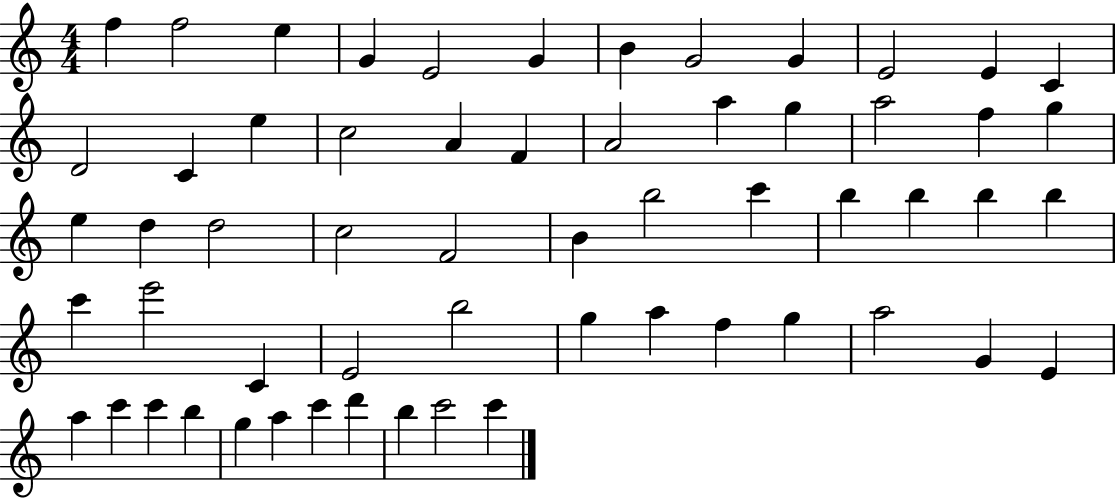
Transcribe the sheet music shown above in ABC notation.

X:1
T:
M:4/4
L:1/8
K:C
f2 f4 e2 | G2 E4 G2 | B2 G4 G2 | E4 E2 C2 |
D4 C2 e2 | c4 A2 F2 | A4 a2 g2 | a4 f2 g2 |
e2 d2 d4 | c4 F4 | B2 b4 c'2 | b2 b2 b2 b2 |
c'2 e'4 C2 | E4 b4 | g2 a2 f2 g2 | a4 G2 E2 |
a2 c'2 c'2 b2 | g2 a2 c'2 d'2 | b2 c'4 c'2 |]